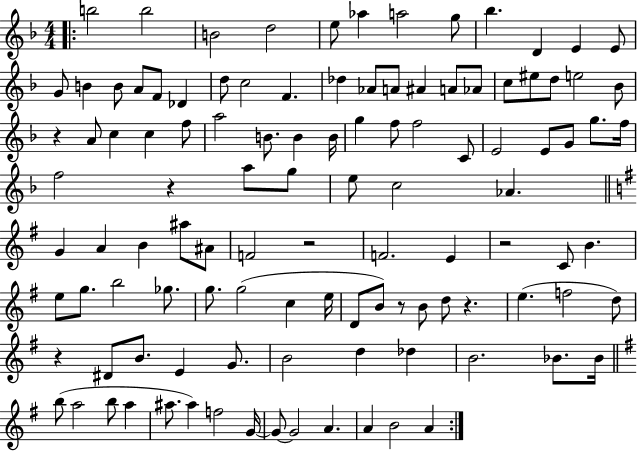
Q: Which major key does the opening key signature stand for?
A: F major